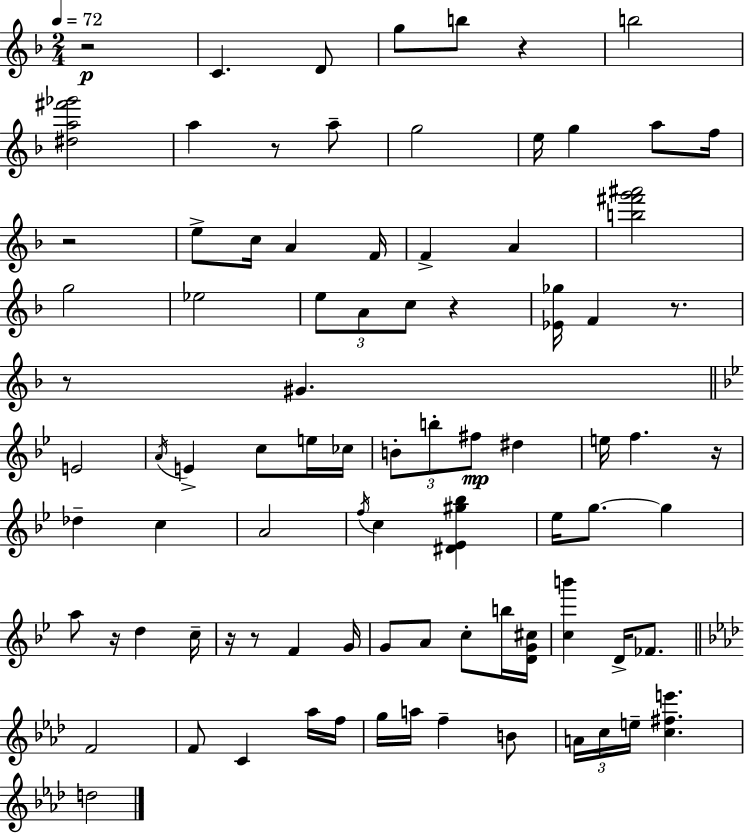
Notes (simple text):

R/h C4/q. D4/e G5/e B5/e R/q B5/h [D#5,A5,F#6,Gb6]/h A5/q R/e A5/e G5/h E5/s G5/q A5/e F5/s R/h E5/e C5/s A4/q F4/s F4/q A4/q [B5,F#6,G6,A#6]/h G5/h Eb5/h 3(E5/e A4/e C5/e) R/q [Eb4,Gb5]/s F4/q R/e. R/e G#4/q. E4/h {A4/s} E4/q C5/e E5/s Cb5/s 3(B4/e B5/e F#5/e) D#5/q E5/s F5/q. R/s Db5/q C5/q A4/h {F5/s} C5/q [D#4,Eb4,G#5,Bb5]/q Eb5/s G5/e. G5/q A5/e R/s D5/q C5/s R/s R/e F4/q G4/s G4/e A4/e C5/e B5/s [D4,G4,C#5]/s [C5,B6]/q D4/s Fb4/e. F4/h F4/e C4/q Ab5/s F5/s G5/s A5/s F5/q B4/e 3(A4/s C5/s E5/s) [C5,F#5,E6]/q. D5/h